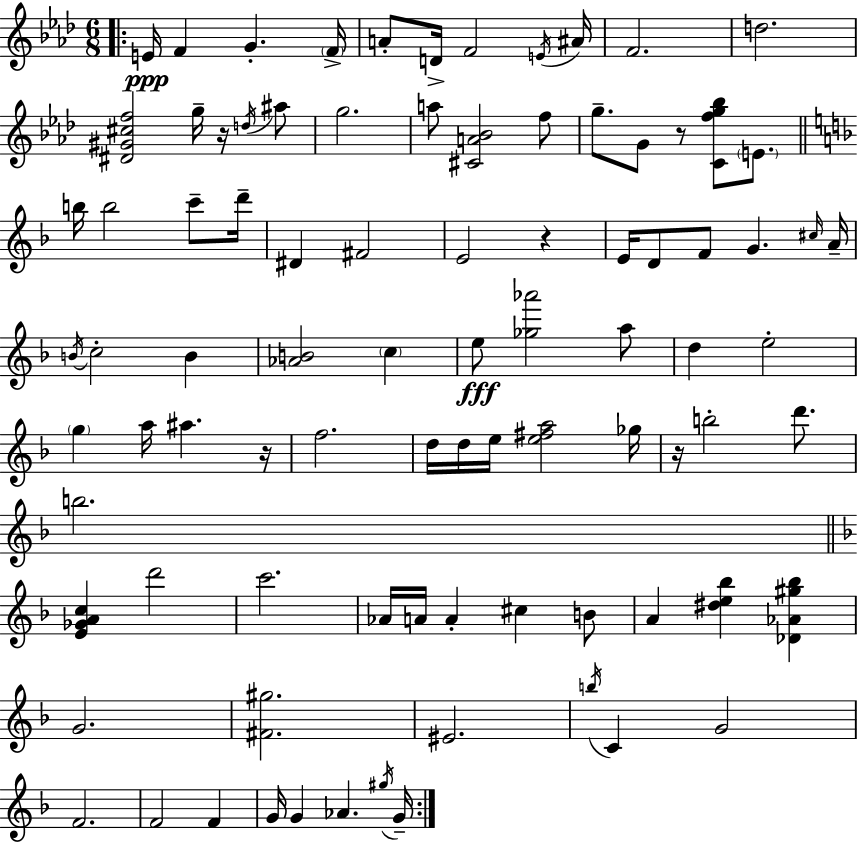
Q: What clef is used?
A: treble